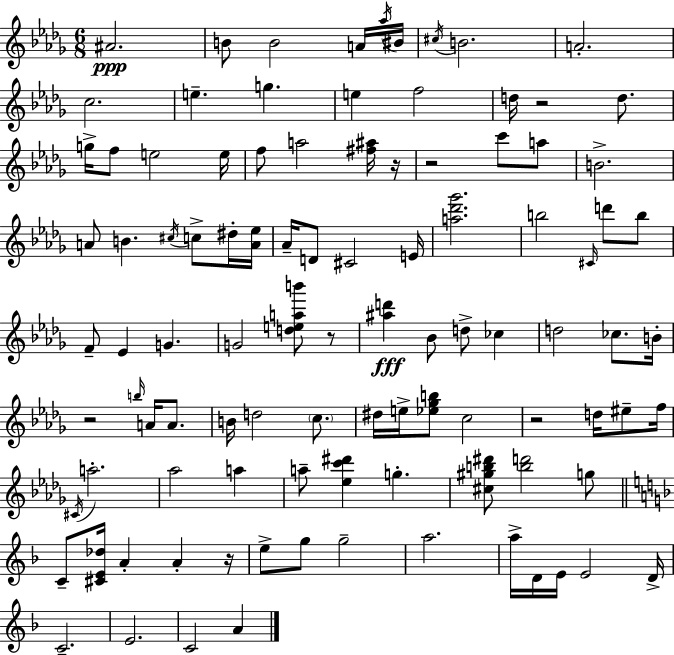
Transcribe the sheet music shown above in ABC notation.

X:1
T:
M:6/8
L:1/8
K:Bbm
!ppp!^A6 | =B =B4 =A/2 {/_a/2} ^B/2 | {/^c/2} =B6 | .=A6 |
c6 | !tenuto!=e3 =g3 | =e2 f4 | =d/2 z4 =d3/2 |
!accent!=g/2 f =e4 =e/2 | f =a4 [^f^a]/2 z/2 | z4 c' =a | !accent!=B6 |
=A =B3 {/^c/2} !accent!=c .^d/2 [=Ae]/2 | !tenuto!A/2 =D ^C4 =E/2 | [=ad'g']6 | =b4 {^C/2} =d' =b |
!tenuto!F E2 =G3 | =G4 [=d=e=a=b'] z | !fff![^a=d']2 B !accent!=d _c2 | =d4 _c3/2 .=B/2 |
z4 {=b/2} =A/2 =A3/2 | =B/2 =d4 c3/2 | ^d/2 !accent!=e/2 [_eg=b] c4 | z4 =d/2 !tenuto!^e f/2 |
{/^C/2} .=a6 | a4 =a2 | !tenuto!=a [ec'^d']2 .=g3 | [^c^g=b^d'] [=b=d']4 =g ||
K:F
!tenuto!C [^CE_d]/2 .A2 .A2 z/2 | !accent!e g !tenuto!g4 | a6 | !accent!a/2 D/2 E/2 E4 !accent!D/2 |
!tenuto!C6 | E6 | C4 A2 |]